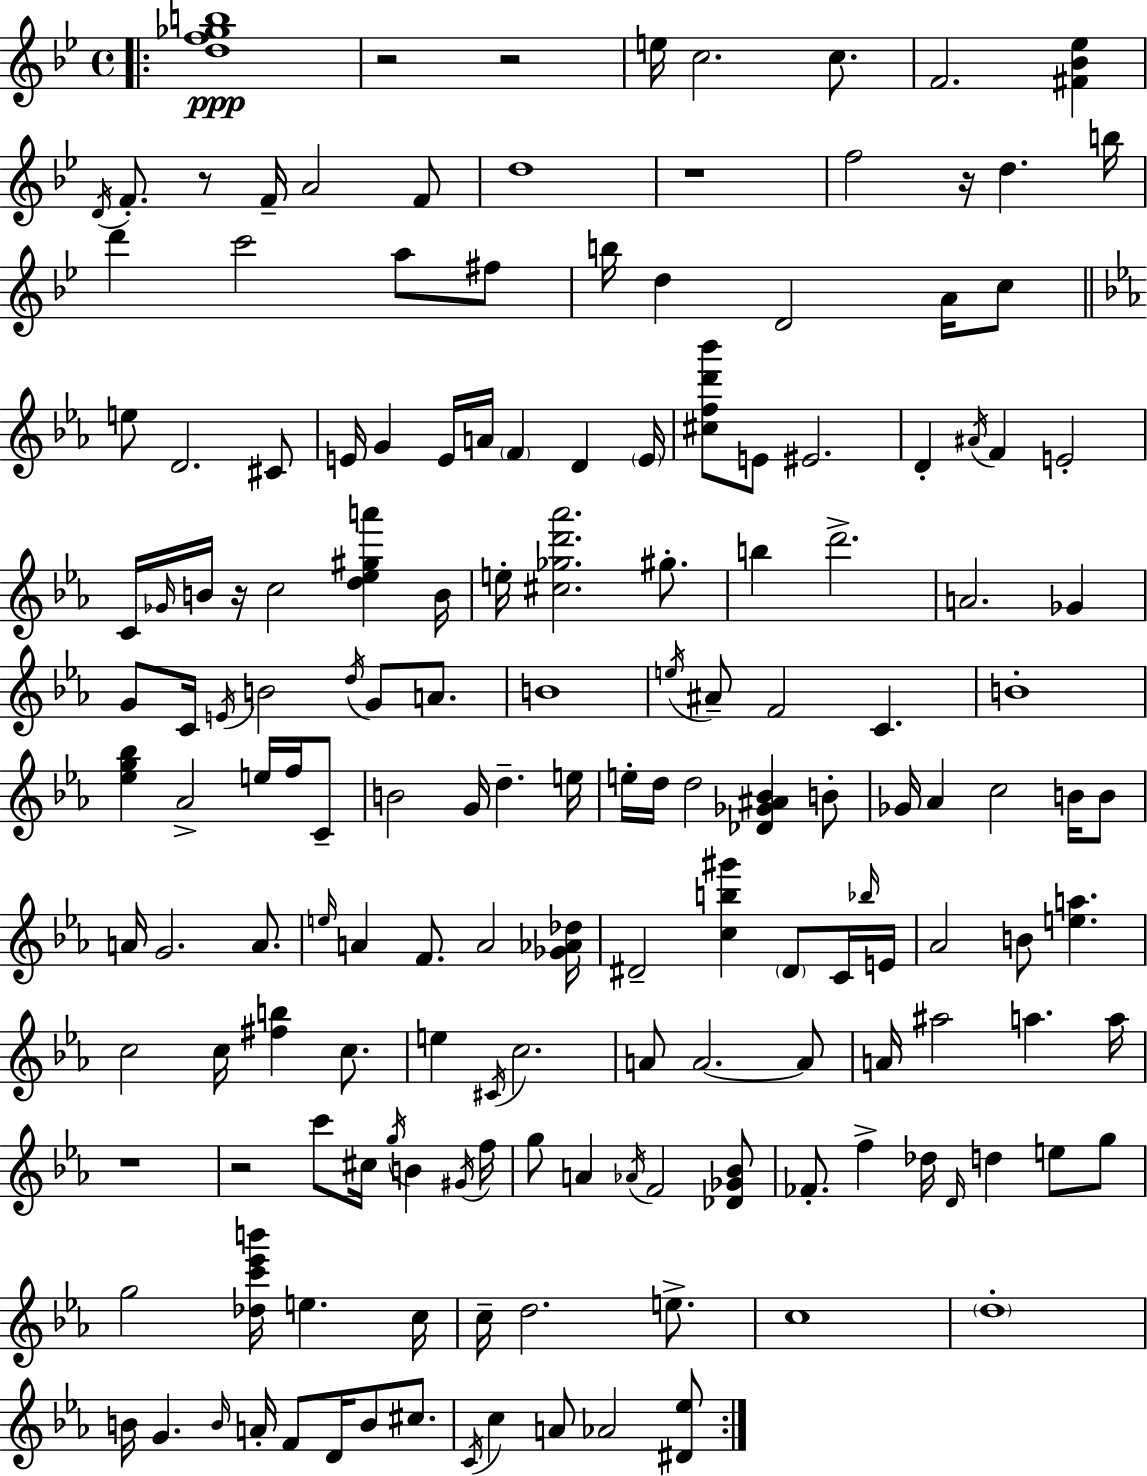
{
  \clef treble
  \time 4/4
  \defaultTimeSignature
  \key bes \major
  \repeat volta 2 { \bar ".|:" <d'' f'' ges'' b''>1\ppp | r2 r2 | e''16 c''2. c''8. | f'2. <fis' bes' ees''>4 | \break \acciaccatura { d'16 } f'8.-. r8 f'16-- a'2 f'8 | d''1 | r1 | f''2 r16 d''4. b''16 | \break d'''4 c'''2 a''8 fis''8 | b''16 d''4 d'2 a'16 c''8 | \bar "||" \break \key c \minor e''8 d'2. cis'8 | e'16 g'4 e'16 a'16 \parenthesize f'4 d'4 \parenthesize e'16 | <cis'' f'' d''' bes'''>8 e'8 eis'2. | d'4-. \acciaccatura { ais'16 } f'4 e'2-. | \break c'16 \grace { ges'16 } b'16 r16 c''2 <d'' ees'' gis'' a'''>4 b'16 | e''16-. <cis'' ges'' d''' aes'''>2. gis''8.-. | b''4 d'''2.-> | a'2. ges'4 | \break g'8 c'16 \acciaccatura { e'16 } b'2 \acciaccatura { d''16 } g'8 a'8. | b'1 | \acciaccatura { e''16 } ais'8-- f'2 c'4. | b'1-. | \break <ees'' g'' bes''>4 aes'2-> e''16 f''16 c'8-- | b'2 g'16 d''4.-- e''16 | e''16-. d''16 d''2 <des' ges' ais' bes'>4 b'8-. | ges'16 aes'4 c''2 b'16 b'8 | \break a'16 g'2. a'8. | \grace { e''16 } a'4 f'8. a'2 <ges' aes' des''>16 | dis'2-- <c'' b'' gis'''>4 \parenthesize dis'8 c'16 \grace { bes''16 } e'16 | aes'2 b'8 <e'' a''>4. | \break c''2 c''16 <fis'' b''>4 c''8. | e''4 \acciaccatura { cis'16 } c''2. | a'8 a'2.~ a'8 | a'16 ais''2 a''4. a''16 | \break r1 | r2 c'''8 cis''16 \acciaccatura { g''16 } b'4 \acciaccatura { gis'16 } f''16 | g''8 a'4 \acciaccatura { aes'16 } f'2 <des' ges' bes'>8 | fes'8.-. f''4-> des''16 \grace { d'16 } d''4 e''8 g''8 | \break g''2 <des'' c''' ees''' b'''>16 e''4. c''16 | c''16-- d''2. e''8.-> | c''1 | \parenthesize d''1-. | \break b'16 g'4. \grace { b'16 } a'16-. f'8 d'16 b'8 cis''8. | \acciaccatura { c'16 } c''4 a'8 aes'2 <dis' ees''>8 | }
}